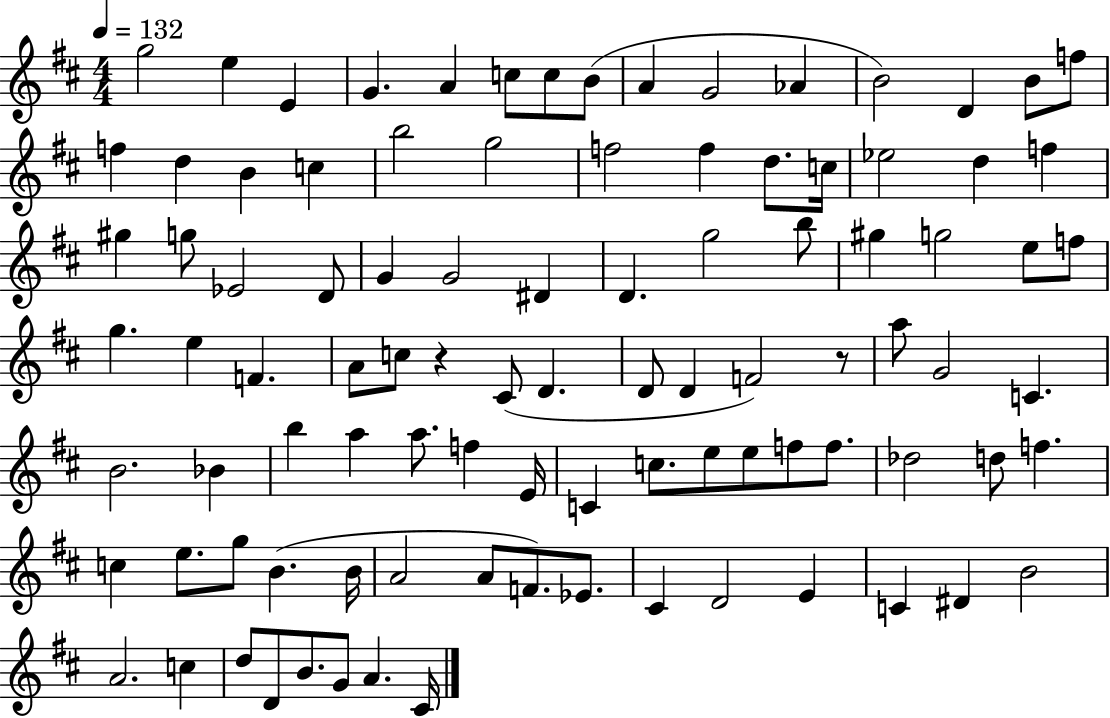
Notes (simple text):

G5/h E5/q E4/q G4/q. A4/q C5/e C5/e B4/e A4/q G4/h Ab4/q B4/h D4/q B4/e F5/e F5/q D5/q B4/q C5/q B5/h G5/h F5/h F5/q D5/e. C5/s Eb5/h D5/q F5/q G#5/q G5/e Eb4/h D4/e G4/q G4/h D#4/q D4/q. G5/h B5/e G#5/q G5/h E5/e F5/e G5/q. E5/q F4/q. A4/e C5/e R/q C#4/e D4/q. D4/e D4/q F4/h R/e A5/e G4/h C4/q. B4/h. Bb4/q B5/q A5/q A5/e. F5/q E4/s C4/q C5/e. E5/e E5/e F5/e F5/e. Db5/h D5/e F5/q. C5/q E5/e. G5/e B4/q. B4/s A4/h A4/e F4/e. Eb4/e. C#4/q D4/h E4/q C4/q D#4/q B4/h A4/h. C5/q D5/e D4/e B4/e. G4/e A4/q. C#4/s